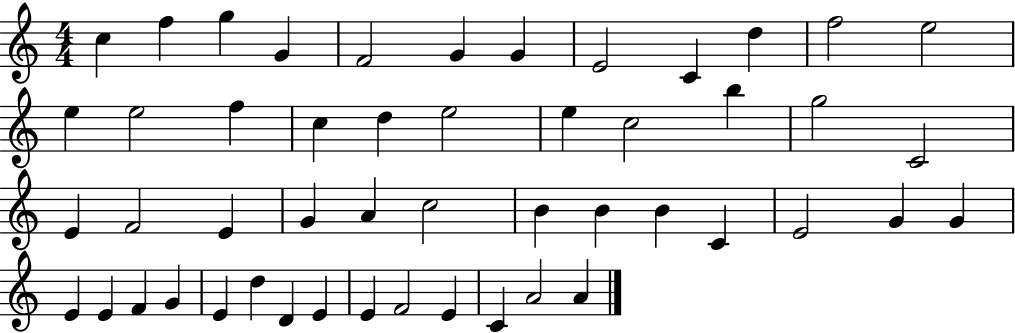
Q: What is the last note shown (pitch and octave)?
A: A4